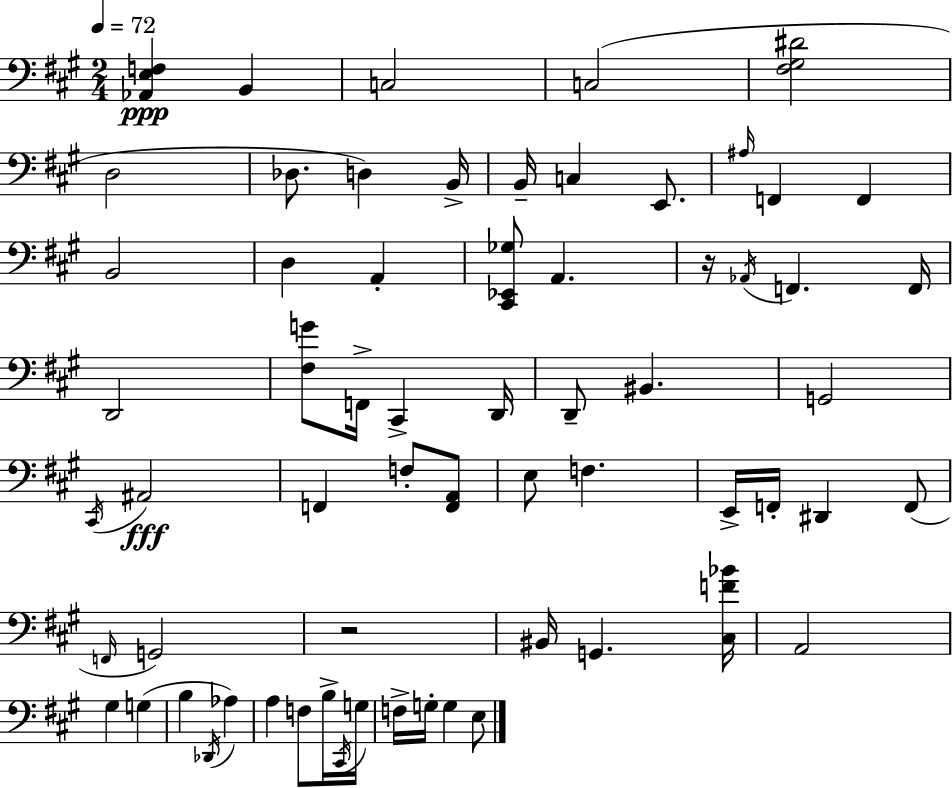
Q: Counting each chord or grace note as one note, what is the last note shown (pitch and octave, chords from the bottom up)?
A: E3